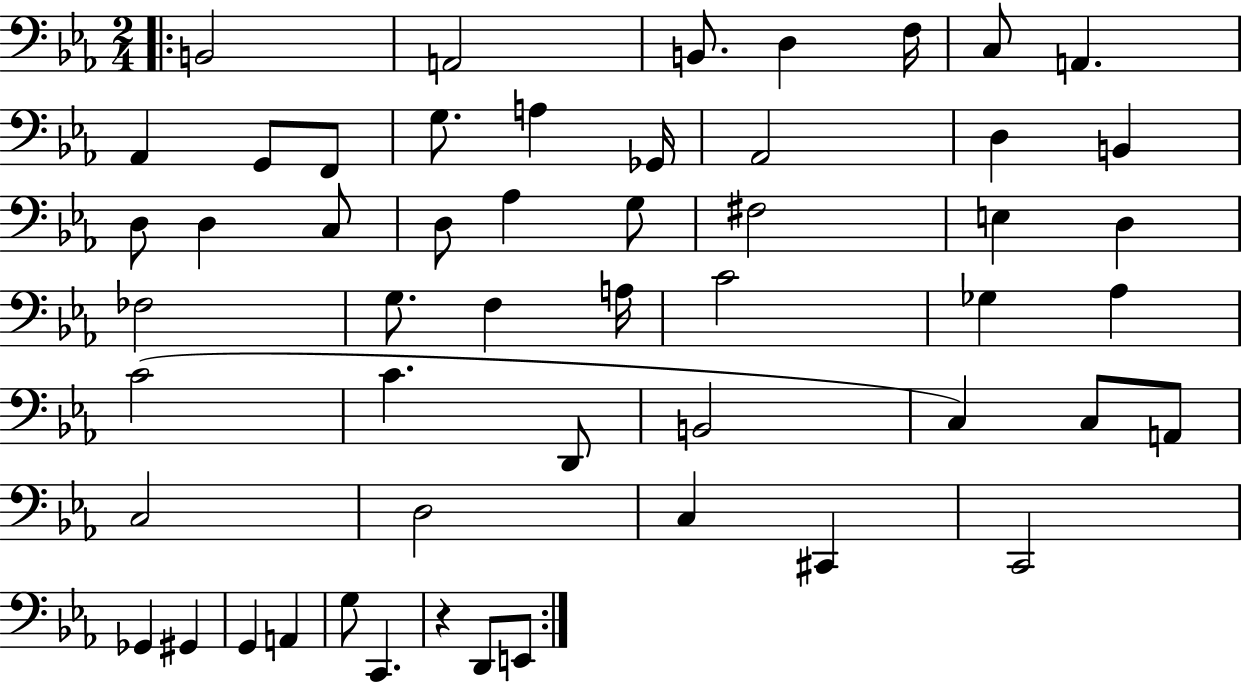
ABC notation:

X:1
T:
M:2/4
L:1/8
K:Eb clef=bass
|: =B,,4 | =A,,4 | =B,,3/2 D,2 F,/2 | C, =A,,3 |
A,,2 G,, F,, | G,3/2 =A,2 _G,,/2 | A,,4 | D,2 =B,,2 |
D, D,2 C, | D, A,2 G, | ^F,4 | =E,2 D,2 |
_F,4 | G,3/2 F,2 =A,/2 | C4 | _G,2 A,2 |
(C4 | C3 D,, | =B,,4 | C,2) C, =A,, |
C,4 | D,4 | C,2 ^C,,2 | C,,4 |
_G,,2 ^G,,2 | G,,2 =A,,2 | G, C,,3 | z2 D,, =E,, :|